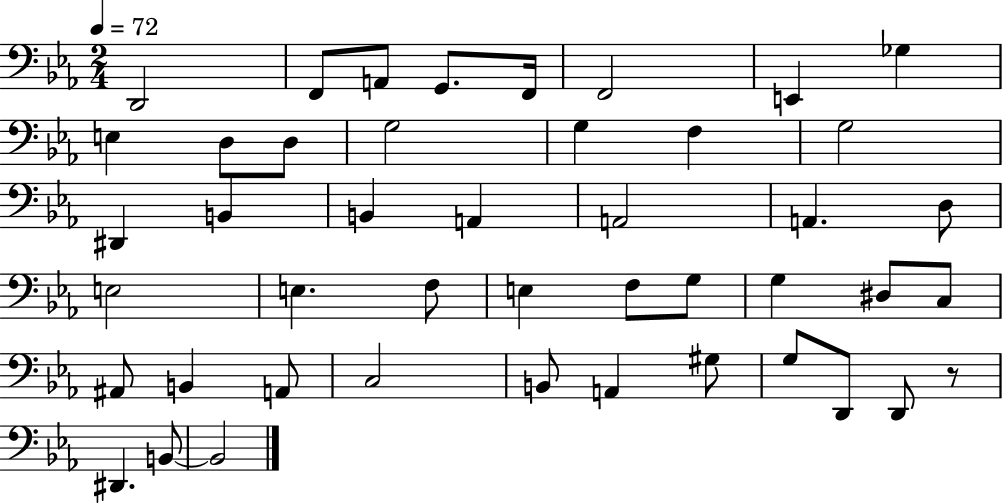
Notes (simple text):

D2/h F2/e A2/e G2/e. F2/s F2/h E2/q Gb3/q E3/q D3/e D3/e G3/h G3/q F3/q G3/h D#2/q B2/q B2/q A2/q A2/h A2/q. D3/e E3/h E3/q. F3/e E3/q F3/e G3/e G3/q D#3/e C3/e A#2/e B2/q A2/e C3/h B2/e A2/q G#3/e G3/e D2/e D2/e R/e D#2/q. B2/e B2/h